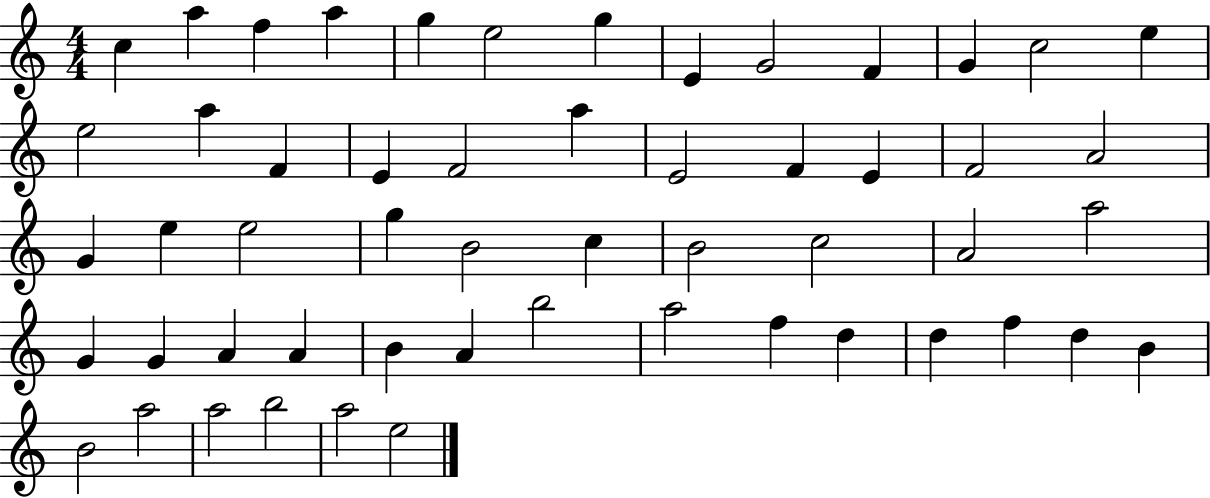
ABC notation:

X:1
T:
M:4/4
L:1/8
K:C
c2 a2 f2 a2 | g2 e4 g2 | E2 G4 F2 | G2 c4 e2 |
e4 a2 F2 | E2 F4 a2 | E4 F2 E2 | F4 A4 |
G2 e2 e4 | g2 B4 c2 | B4 c4 | A4 a4 |
G2 G2 A2 A2 | B2 A2 b4 | a4 f2 d2 | d2 f2 d2 B2 |
B4 a4 | a4 b4 | a4 e4 |]